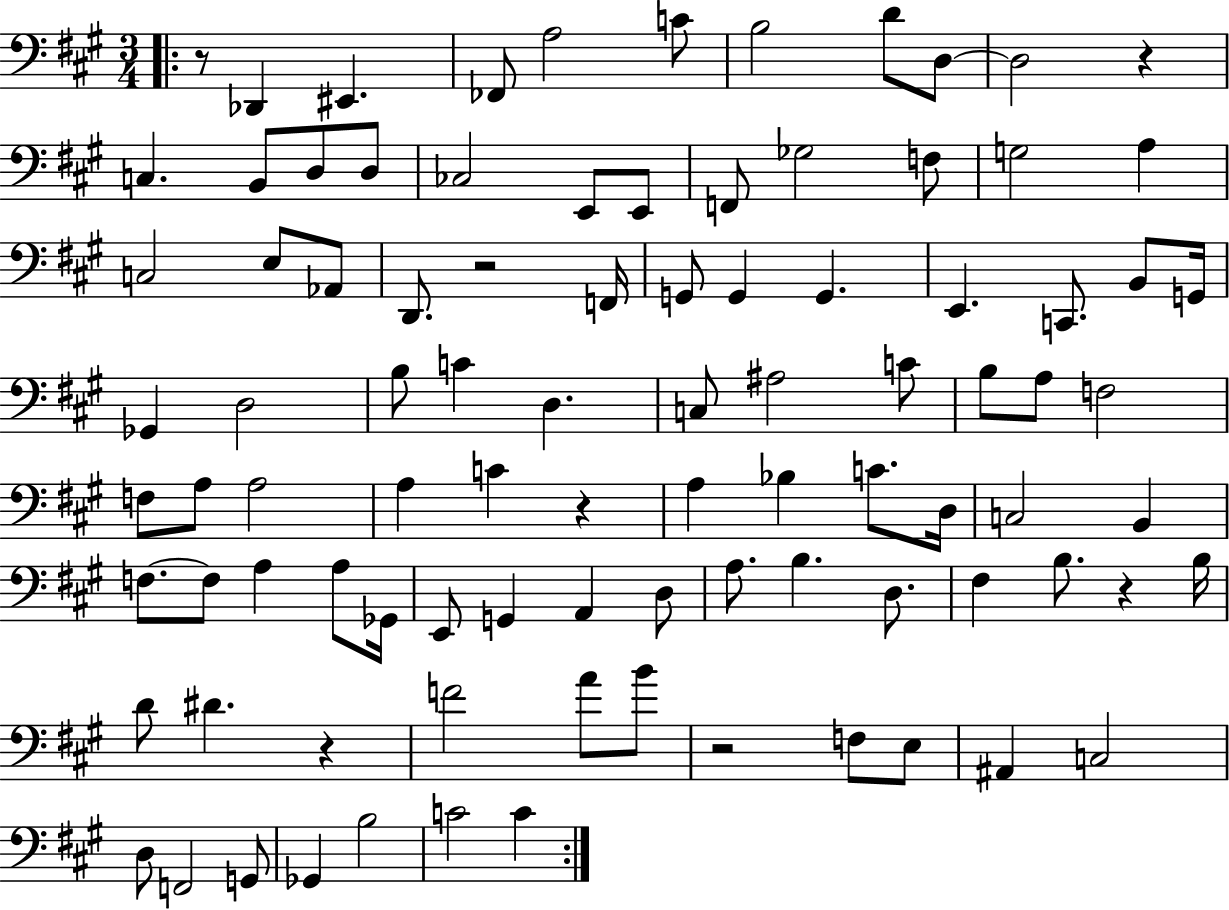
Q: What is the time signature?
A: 3/4